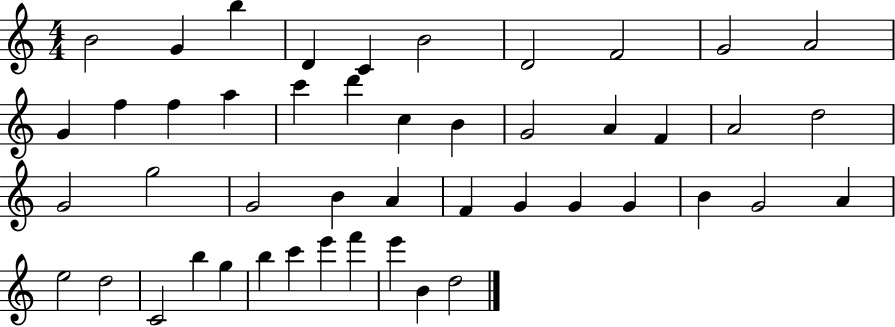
B4/h G4/q B5/q D4/q C4/q B4/h D4/h F4/h G4/h A4/h G4/q F5/q F5/q A5/q C6/q D6/q C5/q B4/q G4/h A4/q F4/q A4/h D5/h G4/h G5/h G4/h B4/q A4/q F4/q G4/q G4/q G4/q B4/q G4/h A4/q E5/h D5/h C4/h B5/q G5/q B5/q C6/q E6/q F6/q E6/q B4/q D5/h